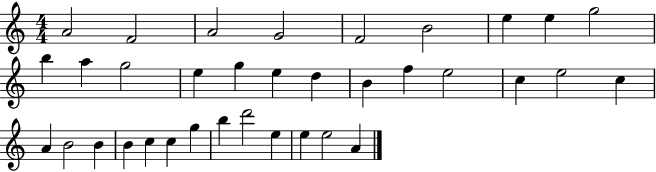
X:1
T:
M:4/4
L:1/8
K:C
A4 F4 | A4 G4 | F4 B4 | e2 e2 g4 |
b2 a2 g4 | e2 g2 e2 d2 | B2 f2 e4 | c2 e4 c2 |
A2 B4 B2 | B2 c2 c2 g2 | b2 d'4 e2 | e2 e4 A2 |]